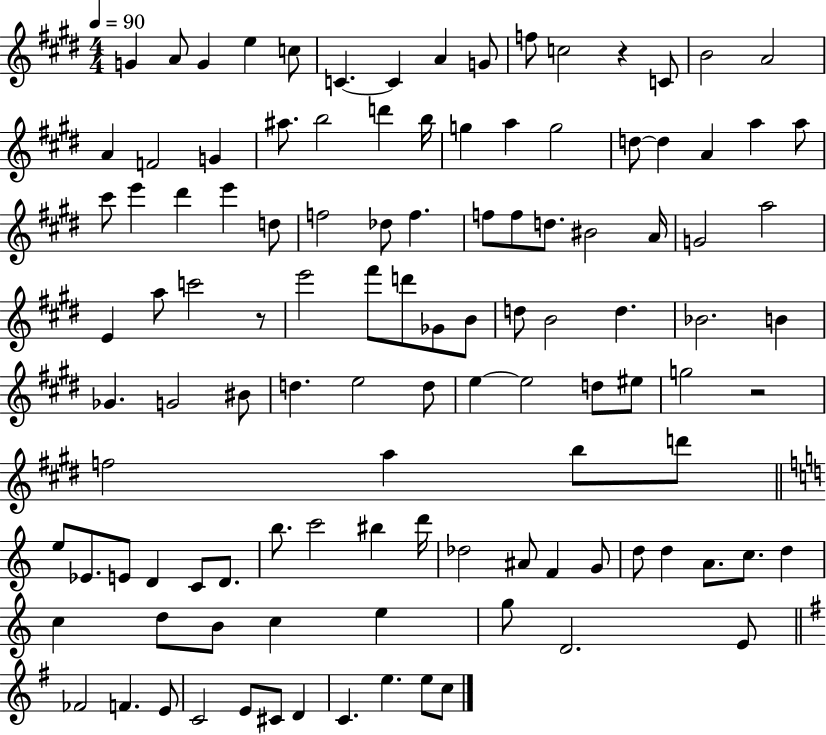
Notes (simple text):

G4/q A4/e G4/q E5/q C5/e C4/q. C4/q A4/q G4/e F5/e C5/h R/q C4/e B4/h A4/h A4/q F4/h G4/q A#5/e. B5/h D6/q B5/s G5/q A5/q G5/h D5/e D5/q A4/q A5/q A5/e C#6/e E6/q D#6/q E6/q D5/e F5/h Db5/e F5/q. F5/e F5/e D5/e. B#4/h A4/s G4/h A5/h E4/q A5/e C6/h R/e E6/h F#6/e D6/e Gb4/e B4/e D5/e B4/h D5/q. Bb4/h. B4/q Gb4/q. G4/h B#4/e D5/q. E5/h D5/e E5/q E5/h D5/e E#5/e G5/h R/h F5/h A5/q B5/e D6/e E5/e Eb4/e. E4/e D4/q C4/e D4/e. B5/e. C6/h B#5/q D6/s Db5/h A#4/e F4/q G4/e D5/e D5/q A4/e. C5/e. D5/q C5/q D5/e B4/e C5/q E5/q G5/e D4/h. E4/e Fb4/h F4/q. E4/e C4/h E4/e C#4/e D4/q C4/q. E5/q. E5/e C5/e